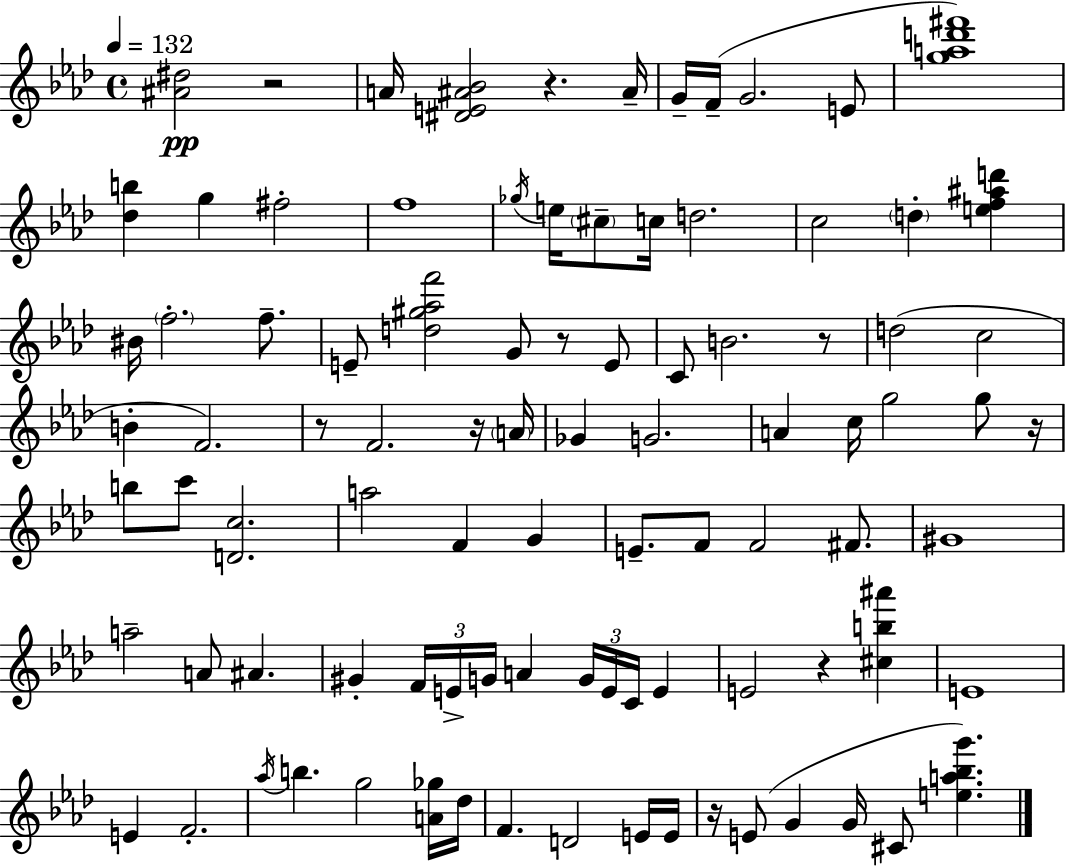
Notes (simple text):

[A#4,D#5]/h R/h A4/s [D#4,E4,A#4,Bb4]/h R/q. A#4/s G4/s F4/s G4/h. E4/e [G5,A5,D6,F#6]/w [Db5,B5]/q G5/q F#5/h F5/w {Gb5/s} E5/s C#5/e C5/s D5/h. C5/h D5/q [E5,F5,A#5,D6]/q B#4/s F5/h. F5/e. E4/e [D5,G#5,Ab5,F6]/h G4/e R/e E4/e C4/e B4/h. R/e D5/h C5/h B4/q F4/h. R/e F4/h. R/s A4/s Gb4/q G4/h. A4/q C5/s G5/h G5/e R/s B5/e C6/e [D4,C5]/h. A5/h F4/q G4/q E4/e. F4/e F4/h F#4/e. G#4/w A5/h A4/e A#4/q. G#4/q 3(F4/s E4/s G4/s) A4/q 3(G4/s E4/s C4/s) E4/q E4/h R/q [C#5,B5,A#6]/q E4/w E4/q F4/h. {Ab5/s} B5/q. G5/h [A4,Gb5]/s Db5/s F4/q. D4/h E4/s E4/s R/s E4/e G4/q G4/s C#4/e [E5,A5,Bb5,G6]/q.